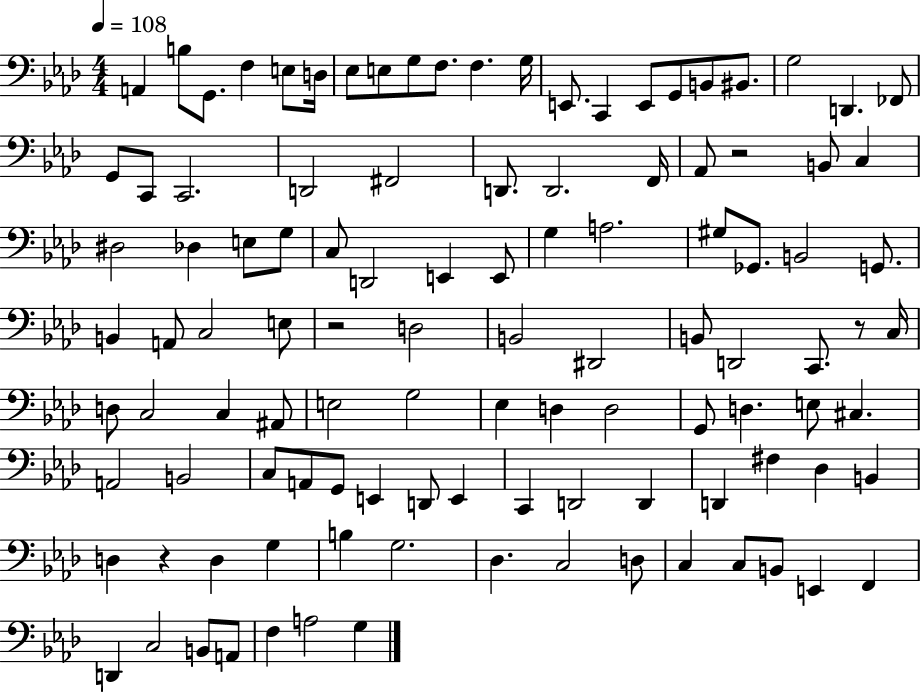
{
  \clef bass
  \numericTimeSignature
  \time 4/4
  \key aes \major
  \tempo 4 = 108
  a,4 b8 g,8. f4 e8 d16 | ees8 e8 g8 f8. f4. g16 | e,8. c,4 e,8 g,8 b,8 bis,8. | g2 d,4. fes,8 | \break g,8 c,8 c,2. | d,2 fis,2 | d,8. d,2. f,16 | aes,8 r2 b,8 c4 | \break dis2 des4 e8 g8 | c8 d,2 e,4 e,8 | g4 a2. | gis8 ges,8. b,2 g,8. | \break b,4 a,8 c2 e8 | r2 d2 | b,2 dis,2 | b,8 d,2 c,8. r8 c16 | \break d8 c2 c4 ais,8 | e2 g2 | ees4 d4 d2 | g,8 d4. e8 cis4. | \break a,2 b,2 | c8 a,8 g,8 e,4 d,8 e,4 | c,4 d,2 d,4 | d,4 fis4 des4 b,4 | \break d4 r4 d4 g4 | b4 g2. | des4. c2 d8 | c4 c8 b,8 e,4 f,4 | \break d,4 c2 b,8 a,8 | f4 a2 g4 | \bar "|."
}